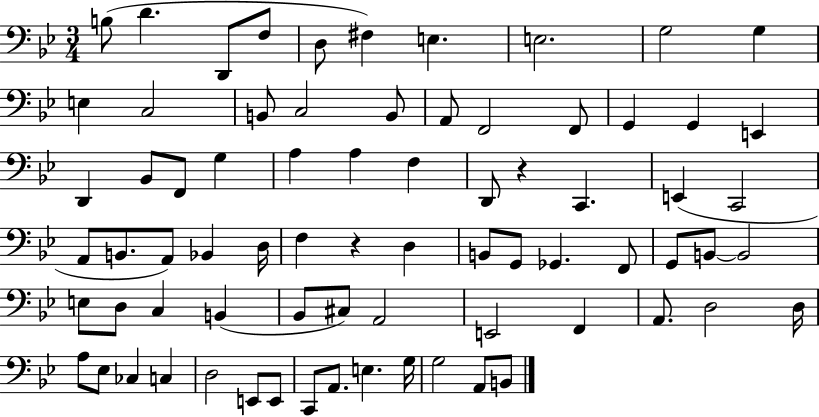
B3/e D4/q. D2/e F3/e D3/e F#3/q E3/q. E3/h. G3/h G3/q E3/q C3/h B2/e C3/h B2/e A2/e F2/h F2/e G2/q G2/q E2/q D2/q Bb2/e F2/e G3/q A3/q A3/q F3/q D2/e R/q C2/q. E2/q C2/h A2/e B2/e. A2/e Bb2/q D3/s F3/q R/q D3/q B2/e G2/e Gb2/q. F2/e G2/e B2/e B2/h E3/e D3/e C3/q B2/q Bb2/e C#3/e A2/h E2/h F2/q A2/e. D3/h D3/s A3/e Eb3/e Cb3/q C3/q D3/h E2/e E2/e C2/e A2/e. E3/q. G3/s G3/h A2/e B2/e